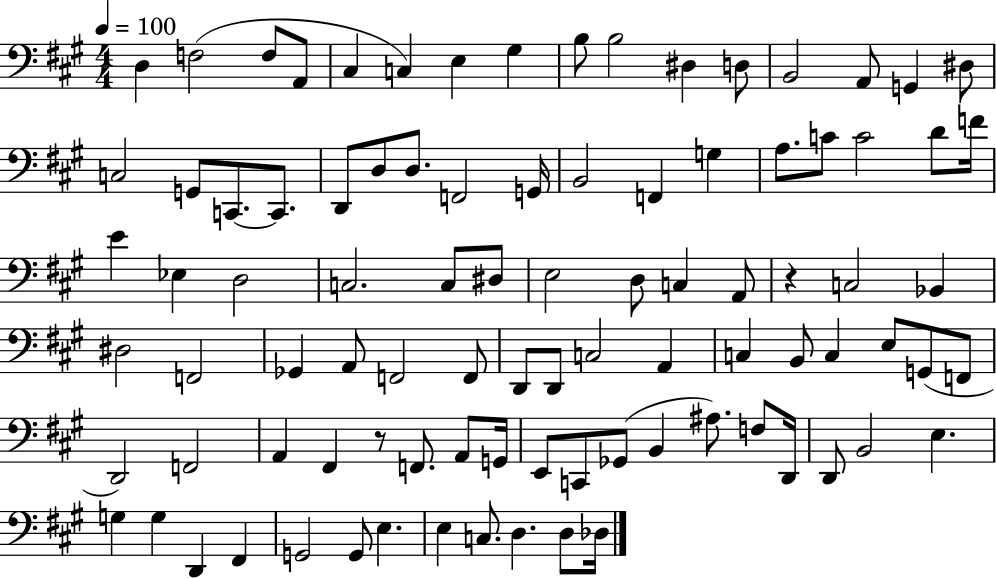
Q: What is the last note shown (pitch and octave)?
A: Db3